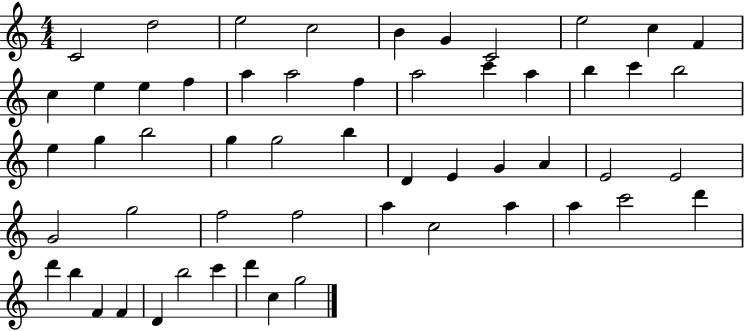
{
  \clef treble
  \numericTimeSignature
  \time 4/4
  \key c \major
  c'2 d''2 | e''2 c''2 | b'4 g'4 c'2 | e''2 c''4 f'4 | \break c''4 e''4 e''4 f''4 | a''4 a''2 f''4 | a''2 c'''4 a''4 | b''4 c'''4 b''2 | \break e''4 g''4 b''2 | g''4 g''2 b''4 | d'4 e'4 g'4 a'4 | e'2 e'2 | \break g'2 g''2 | f''2 f''2 | a''4 c''2 a''4 | a''4 c'''2 d'''4 | \break d'''4 b''4 f'4 f'4 | d'4 b''2 c'''4 | d'''4 c''4 g''2 | \bar "|."
}